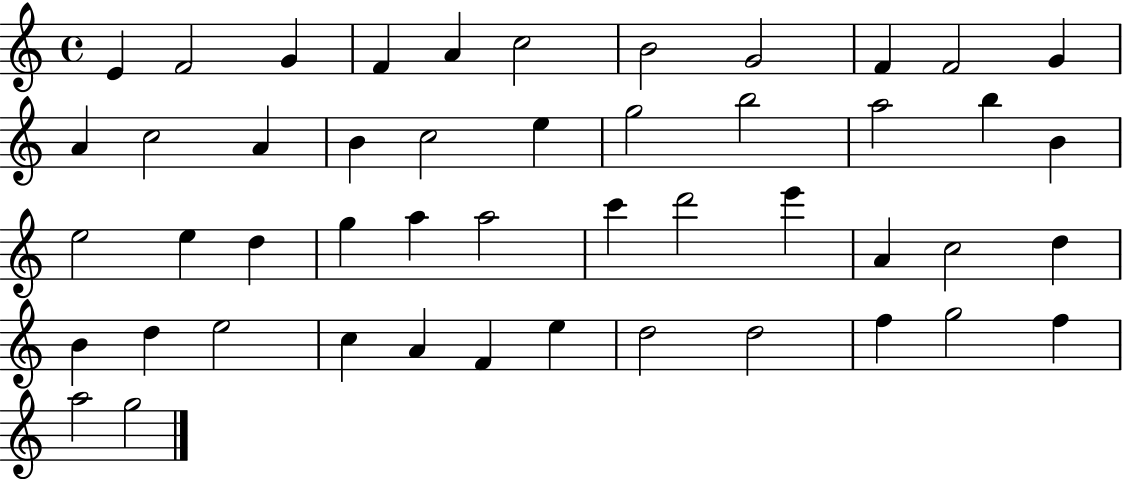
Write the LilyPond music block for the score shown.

{
  \clef treble
  \time 4/4
  \defaultTimeSignature
  \key c \major
  e'4 f'2 g'4 | f'4 a'4 c''2 | b'2 g'2 | f'4 f'2 g'4 | \break a'4 c''2 a'4 | b'4 c''2 e''4 | g''2 b''2 | a''2 b''4 b'4 | \break e''2 e''4 d''4 | g''4 a''4 a''2 | c'''4 d'''2 e'''4 | a'4 c''2 d''4 | \break b'4 d''4 e''2 | c''4 a'4 f'4 e''4 | d''2 d''2 | f''4 g''2 f''4 | \break a''2 g''2 | \bar "|."
}